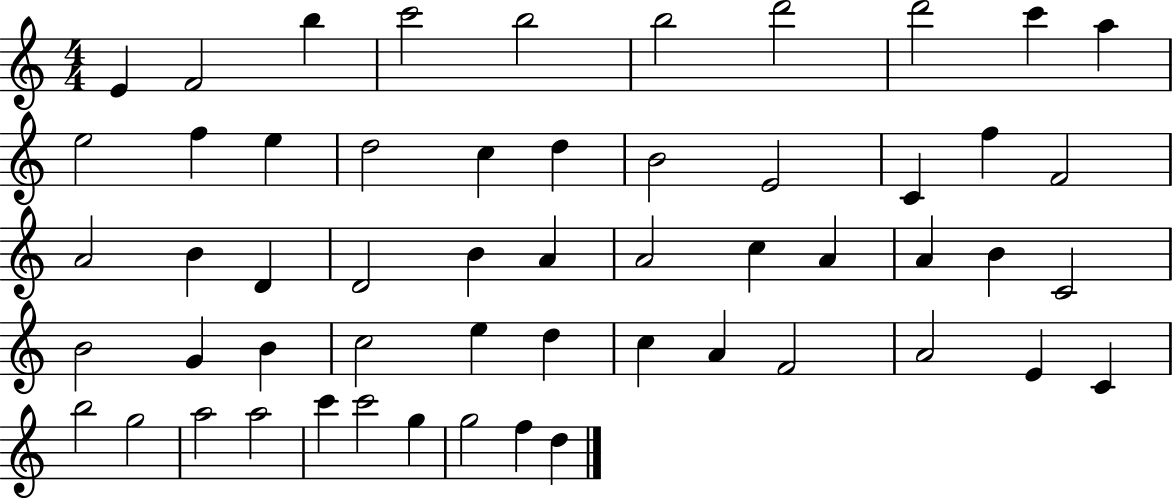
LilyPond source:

{
  \clef treble
  \numericTimeSignature
  \time 4/4
  \key c \major
  e'4 f'2 b''4 | c'''2 b''2 | b''2 d'''2 | d'''2 c'''4 a''4 | \break e''2 f''4 e''4 | d''2 c''4 d''4 | b'2 e'2 | c'4 f''4 f'2 | \break a'2 b'4 d'4 | d'2 b'4 a'4 | a'2 c''4 a'4 | a'4 b'4 c'2 | \break b'2 g'4 b'4 | c''2 e''4 d''4 | c''4 a'4 f'2 | a'2 e'4 c'4 | \break b''2 g''2 | a''2 a''2 | c'''4 c'''2 g''4 | g''2 f''4 d''4 | \break \bar "|."
}